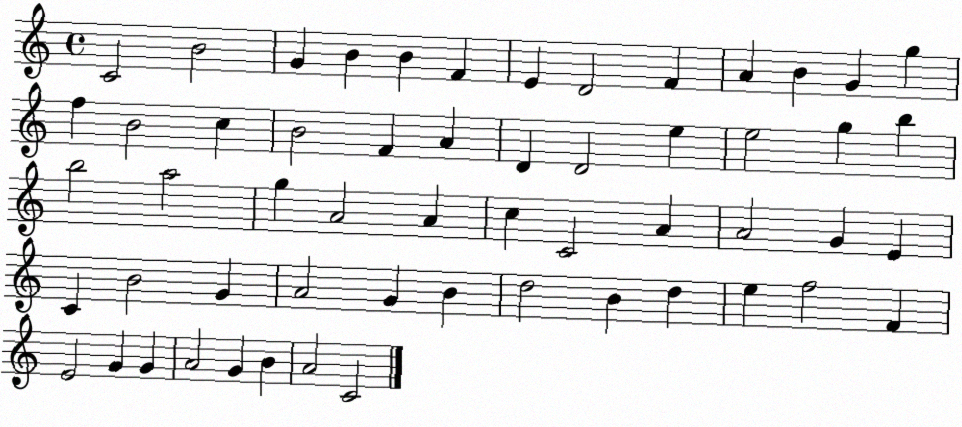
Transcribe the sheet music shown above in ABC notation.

X:1
T:
M:C
L:1/8
K:C
C4 B4 | G2 B2 B2 F2 | E2 D4 F2 | A2 B2 G2 g2 |
f2 B4 c2 | B4 F2 A2 | D2 D4 e2 | e4 g2 b2 |
b4 a4 | g2 A4 A2 | c2 C4 A2 | A4 G2 E2 |
C2 B4 G2 | A4 G2 B2 | d4 B2 d2 | e2 f4 F2 |
E4 G2 G2 | A4 G2 B2 | A4 C4 |]